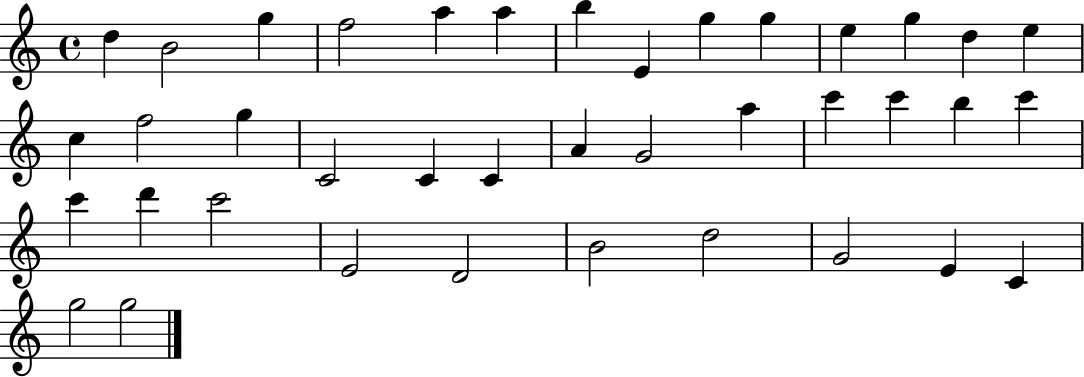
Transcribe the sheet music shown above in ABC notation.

X:1
T:
M:C
L:1/8
K:C
d2 B4 g2 | f4 a2 a2 | b2 E2 g2 g2 | e2 g2 d2 e2 |
c2 f4 g2 | C4 C2 C2 | A2 G4 a2 | c'2 c'2 b2 c'2 |
c'2 d'2 c'4 | E4 D4 | B4 d4 | G4 E2 C2 |
g4 g4 |]